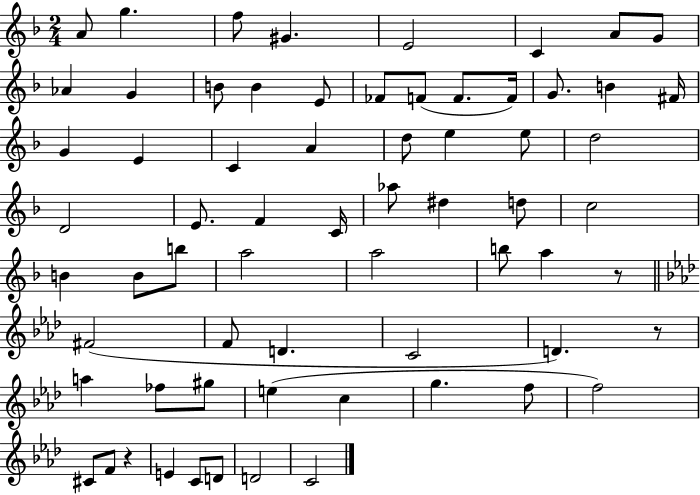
X:1
T:
M:2/4
L:1/8
K:F
A g3 | f ^G3 | E4 | C2 A G |
_A2 G2 | =B =B2 E | _F (=F =F3/2 =F/2) | G3/2 =B2 ^F/2 |
G2 E2 | C2 A2 | d e2 e | d4 |
D4 | E3/2 F2 C/2 | _a ^d2 =d | c4 |
=B2 =B =b | a4 | a4 | =b a2 z ||
K:Ab
(^F4 | F =D3 | C4 | =D3) z |
=a2 _f ^g | (=e2 c2 | g3 f | f4) |
^C F z2 | =E2 C =D | =D4 | C4 |]